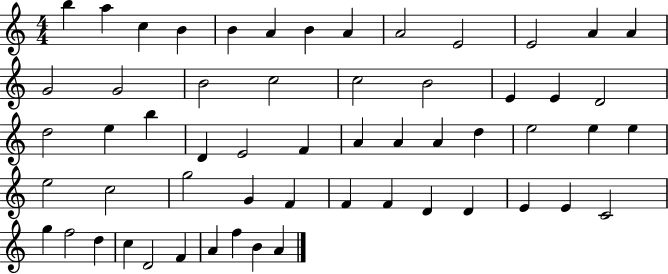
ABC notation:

X:1
T:
M:4/4
L:1/8
K:C
b2 a2 c2 B2 | B2 A2 B2 A2 | A4 E4 | E4 A2 A2 |
G4 G4 | B4 c4 | c4 B4 | E2 E2 D4 |
d4 e2 b2 | D2 E4 F2 | A2 A2 A2 d2 | e4 e2 e2 |
e4 c4 | g4 G2 F2 | F2 F2 D2 D2 | E2 E2 C4 |
g2 f4 d2 | c2 D4 F2 | A2 f2 B2 A2 |]